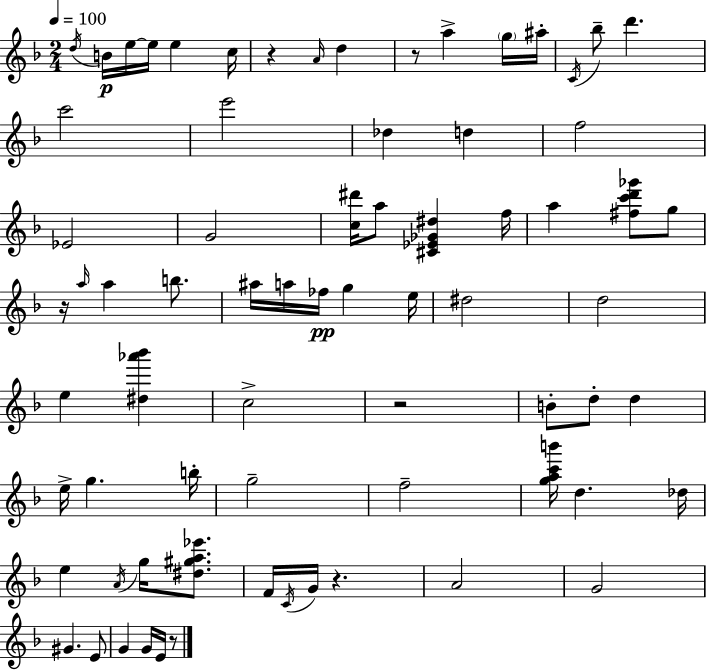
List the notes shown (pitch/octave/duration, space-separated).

{D5/s} B4/s E5/s E5/s E5/q C5/s R/q {A4/s} D5/q R/e A5/q G5/s A#5/s {C4/s} Bb5/e D6/q. C6/h E6/h Db5/q D5/q F5/h Eb4/h G4/h [C5,D#6]/s A5/e [C#4,Eb4,Gb4,D#5]/q F5/s A5/q [F#5,C6,D6,Gb6]/e G5/e R/s {A5/s} A5/q B5/e. A#5/s A5/s Fb5/s G5/q E5/s D#5/h D5/h E5/q [D#5,Ab6,Bb6]/q C5/h R/h B4/e D5/e D5/q E5/s G5/q. B5/s G5/h F5/h [G5,A5,C6,B6]/s D5/q. Db5/s E5/q {A4/s} G5/s [D#5,G#5,A5,Eb6]/e. F4/s {C4/s} G4/s R/q. A4/h G4/h G#4/q. E4/e G4/q G4/s E4/s R/e